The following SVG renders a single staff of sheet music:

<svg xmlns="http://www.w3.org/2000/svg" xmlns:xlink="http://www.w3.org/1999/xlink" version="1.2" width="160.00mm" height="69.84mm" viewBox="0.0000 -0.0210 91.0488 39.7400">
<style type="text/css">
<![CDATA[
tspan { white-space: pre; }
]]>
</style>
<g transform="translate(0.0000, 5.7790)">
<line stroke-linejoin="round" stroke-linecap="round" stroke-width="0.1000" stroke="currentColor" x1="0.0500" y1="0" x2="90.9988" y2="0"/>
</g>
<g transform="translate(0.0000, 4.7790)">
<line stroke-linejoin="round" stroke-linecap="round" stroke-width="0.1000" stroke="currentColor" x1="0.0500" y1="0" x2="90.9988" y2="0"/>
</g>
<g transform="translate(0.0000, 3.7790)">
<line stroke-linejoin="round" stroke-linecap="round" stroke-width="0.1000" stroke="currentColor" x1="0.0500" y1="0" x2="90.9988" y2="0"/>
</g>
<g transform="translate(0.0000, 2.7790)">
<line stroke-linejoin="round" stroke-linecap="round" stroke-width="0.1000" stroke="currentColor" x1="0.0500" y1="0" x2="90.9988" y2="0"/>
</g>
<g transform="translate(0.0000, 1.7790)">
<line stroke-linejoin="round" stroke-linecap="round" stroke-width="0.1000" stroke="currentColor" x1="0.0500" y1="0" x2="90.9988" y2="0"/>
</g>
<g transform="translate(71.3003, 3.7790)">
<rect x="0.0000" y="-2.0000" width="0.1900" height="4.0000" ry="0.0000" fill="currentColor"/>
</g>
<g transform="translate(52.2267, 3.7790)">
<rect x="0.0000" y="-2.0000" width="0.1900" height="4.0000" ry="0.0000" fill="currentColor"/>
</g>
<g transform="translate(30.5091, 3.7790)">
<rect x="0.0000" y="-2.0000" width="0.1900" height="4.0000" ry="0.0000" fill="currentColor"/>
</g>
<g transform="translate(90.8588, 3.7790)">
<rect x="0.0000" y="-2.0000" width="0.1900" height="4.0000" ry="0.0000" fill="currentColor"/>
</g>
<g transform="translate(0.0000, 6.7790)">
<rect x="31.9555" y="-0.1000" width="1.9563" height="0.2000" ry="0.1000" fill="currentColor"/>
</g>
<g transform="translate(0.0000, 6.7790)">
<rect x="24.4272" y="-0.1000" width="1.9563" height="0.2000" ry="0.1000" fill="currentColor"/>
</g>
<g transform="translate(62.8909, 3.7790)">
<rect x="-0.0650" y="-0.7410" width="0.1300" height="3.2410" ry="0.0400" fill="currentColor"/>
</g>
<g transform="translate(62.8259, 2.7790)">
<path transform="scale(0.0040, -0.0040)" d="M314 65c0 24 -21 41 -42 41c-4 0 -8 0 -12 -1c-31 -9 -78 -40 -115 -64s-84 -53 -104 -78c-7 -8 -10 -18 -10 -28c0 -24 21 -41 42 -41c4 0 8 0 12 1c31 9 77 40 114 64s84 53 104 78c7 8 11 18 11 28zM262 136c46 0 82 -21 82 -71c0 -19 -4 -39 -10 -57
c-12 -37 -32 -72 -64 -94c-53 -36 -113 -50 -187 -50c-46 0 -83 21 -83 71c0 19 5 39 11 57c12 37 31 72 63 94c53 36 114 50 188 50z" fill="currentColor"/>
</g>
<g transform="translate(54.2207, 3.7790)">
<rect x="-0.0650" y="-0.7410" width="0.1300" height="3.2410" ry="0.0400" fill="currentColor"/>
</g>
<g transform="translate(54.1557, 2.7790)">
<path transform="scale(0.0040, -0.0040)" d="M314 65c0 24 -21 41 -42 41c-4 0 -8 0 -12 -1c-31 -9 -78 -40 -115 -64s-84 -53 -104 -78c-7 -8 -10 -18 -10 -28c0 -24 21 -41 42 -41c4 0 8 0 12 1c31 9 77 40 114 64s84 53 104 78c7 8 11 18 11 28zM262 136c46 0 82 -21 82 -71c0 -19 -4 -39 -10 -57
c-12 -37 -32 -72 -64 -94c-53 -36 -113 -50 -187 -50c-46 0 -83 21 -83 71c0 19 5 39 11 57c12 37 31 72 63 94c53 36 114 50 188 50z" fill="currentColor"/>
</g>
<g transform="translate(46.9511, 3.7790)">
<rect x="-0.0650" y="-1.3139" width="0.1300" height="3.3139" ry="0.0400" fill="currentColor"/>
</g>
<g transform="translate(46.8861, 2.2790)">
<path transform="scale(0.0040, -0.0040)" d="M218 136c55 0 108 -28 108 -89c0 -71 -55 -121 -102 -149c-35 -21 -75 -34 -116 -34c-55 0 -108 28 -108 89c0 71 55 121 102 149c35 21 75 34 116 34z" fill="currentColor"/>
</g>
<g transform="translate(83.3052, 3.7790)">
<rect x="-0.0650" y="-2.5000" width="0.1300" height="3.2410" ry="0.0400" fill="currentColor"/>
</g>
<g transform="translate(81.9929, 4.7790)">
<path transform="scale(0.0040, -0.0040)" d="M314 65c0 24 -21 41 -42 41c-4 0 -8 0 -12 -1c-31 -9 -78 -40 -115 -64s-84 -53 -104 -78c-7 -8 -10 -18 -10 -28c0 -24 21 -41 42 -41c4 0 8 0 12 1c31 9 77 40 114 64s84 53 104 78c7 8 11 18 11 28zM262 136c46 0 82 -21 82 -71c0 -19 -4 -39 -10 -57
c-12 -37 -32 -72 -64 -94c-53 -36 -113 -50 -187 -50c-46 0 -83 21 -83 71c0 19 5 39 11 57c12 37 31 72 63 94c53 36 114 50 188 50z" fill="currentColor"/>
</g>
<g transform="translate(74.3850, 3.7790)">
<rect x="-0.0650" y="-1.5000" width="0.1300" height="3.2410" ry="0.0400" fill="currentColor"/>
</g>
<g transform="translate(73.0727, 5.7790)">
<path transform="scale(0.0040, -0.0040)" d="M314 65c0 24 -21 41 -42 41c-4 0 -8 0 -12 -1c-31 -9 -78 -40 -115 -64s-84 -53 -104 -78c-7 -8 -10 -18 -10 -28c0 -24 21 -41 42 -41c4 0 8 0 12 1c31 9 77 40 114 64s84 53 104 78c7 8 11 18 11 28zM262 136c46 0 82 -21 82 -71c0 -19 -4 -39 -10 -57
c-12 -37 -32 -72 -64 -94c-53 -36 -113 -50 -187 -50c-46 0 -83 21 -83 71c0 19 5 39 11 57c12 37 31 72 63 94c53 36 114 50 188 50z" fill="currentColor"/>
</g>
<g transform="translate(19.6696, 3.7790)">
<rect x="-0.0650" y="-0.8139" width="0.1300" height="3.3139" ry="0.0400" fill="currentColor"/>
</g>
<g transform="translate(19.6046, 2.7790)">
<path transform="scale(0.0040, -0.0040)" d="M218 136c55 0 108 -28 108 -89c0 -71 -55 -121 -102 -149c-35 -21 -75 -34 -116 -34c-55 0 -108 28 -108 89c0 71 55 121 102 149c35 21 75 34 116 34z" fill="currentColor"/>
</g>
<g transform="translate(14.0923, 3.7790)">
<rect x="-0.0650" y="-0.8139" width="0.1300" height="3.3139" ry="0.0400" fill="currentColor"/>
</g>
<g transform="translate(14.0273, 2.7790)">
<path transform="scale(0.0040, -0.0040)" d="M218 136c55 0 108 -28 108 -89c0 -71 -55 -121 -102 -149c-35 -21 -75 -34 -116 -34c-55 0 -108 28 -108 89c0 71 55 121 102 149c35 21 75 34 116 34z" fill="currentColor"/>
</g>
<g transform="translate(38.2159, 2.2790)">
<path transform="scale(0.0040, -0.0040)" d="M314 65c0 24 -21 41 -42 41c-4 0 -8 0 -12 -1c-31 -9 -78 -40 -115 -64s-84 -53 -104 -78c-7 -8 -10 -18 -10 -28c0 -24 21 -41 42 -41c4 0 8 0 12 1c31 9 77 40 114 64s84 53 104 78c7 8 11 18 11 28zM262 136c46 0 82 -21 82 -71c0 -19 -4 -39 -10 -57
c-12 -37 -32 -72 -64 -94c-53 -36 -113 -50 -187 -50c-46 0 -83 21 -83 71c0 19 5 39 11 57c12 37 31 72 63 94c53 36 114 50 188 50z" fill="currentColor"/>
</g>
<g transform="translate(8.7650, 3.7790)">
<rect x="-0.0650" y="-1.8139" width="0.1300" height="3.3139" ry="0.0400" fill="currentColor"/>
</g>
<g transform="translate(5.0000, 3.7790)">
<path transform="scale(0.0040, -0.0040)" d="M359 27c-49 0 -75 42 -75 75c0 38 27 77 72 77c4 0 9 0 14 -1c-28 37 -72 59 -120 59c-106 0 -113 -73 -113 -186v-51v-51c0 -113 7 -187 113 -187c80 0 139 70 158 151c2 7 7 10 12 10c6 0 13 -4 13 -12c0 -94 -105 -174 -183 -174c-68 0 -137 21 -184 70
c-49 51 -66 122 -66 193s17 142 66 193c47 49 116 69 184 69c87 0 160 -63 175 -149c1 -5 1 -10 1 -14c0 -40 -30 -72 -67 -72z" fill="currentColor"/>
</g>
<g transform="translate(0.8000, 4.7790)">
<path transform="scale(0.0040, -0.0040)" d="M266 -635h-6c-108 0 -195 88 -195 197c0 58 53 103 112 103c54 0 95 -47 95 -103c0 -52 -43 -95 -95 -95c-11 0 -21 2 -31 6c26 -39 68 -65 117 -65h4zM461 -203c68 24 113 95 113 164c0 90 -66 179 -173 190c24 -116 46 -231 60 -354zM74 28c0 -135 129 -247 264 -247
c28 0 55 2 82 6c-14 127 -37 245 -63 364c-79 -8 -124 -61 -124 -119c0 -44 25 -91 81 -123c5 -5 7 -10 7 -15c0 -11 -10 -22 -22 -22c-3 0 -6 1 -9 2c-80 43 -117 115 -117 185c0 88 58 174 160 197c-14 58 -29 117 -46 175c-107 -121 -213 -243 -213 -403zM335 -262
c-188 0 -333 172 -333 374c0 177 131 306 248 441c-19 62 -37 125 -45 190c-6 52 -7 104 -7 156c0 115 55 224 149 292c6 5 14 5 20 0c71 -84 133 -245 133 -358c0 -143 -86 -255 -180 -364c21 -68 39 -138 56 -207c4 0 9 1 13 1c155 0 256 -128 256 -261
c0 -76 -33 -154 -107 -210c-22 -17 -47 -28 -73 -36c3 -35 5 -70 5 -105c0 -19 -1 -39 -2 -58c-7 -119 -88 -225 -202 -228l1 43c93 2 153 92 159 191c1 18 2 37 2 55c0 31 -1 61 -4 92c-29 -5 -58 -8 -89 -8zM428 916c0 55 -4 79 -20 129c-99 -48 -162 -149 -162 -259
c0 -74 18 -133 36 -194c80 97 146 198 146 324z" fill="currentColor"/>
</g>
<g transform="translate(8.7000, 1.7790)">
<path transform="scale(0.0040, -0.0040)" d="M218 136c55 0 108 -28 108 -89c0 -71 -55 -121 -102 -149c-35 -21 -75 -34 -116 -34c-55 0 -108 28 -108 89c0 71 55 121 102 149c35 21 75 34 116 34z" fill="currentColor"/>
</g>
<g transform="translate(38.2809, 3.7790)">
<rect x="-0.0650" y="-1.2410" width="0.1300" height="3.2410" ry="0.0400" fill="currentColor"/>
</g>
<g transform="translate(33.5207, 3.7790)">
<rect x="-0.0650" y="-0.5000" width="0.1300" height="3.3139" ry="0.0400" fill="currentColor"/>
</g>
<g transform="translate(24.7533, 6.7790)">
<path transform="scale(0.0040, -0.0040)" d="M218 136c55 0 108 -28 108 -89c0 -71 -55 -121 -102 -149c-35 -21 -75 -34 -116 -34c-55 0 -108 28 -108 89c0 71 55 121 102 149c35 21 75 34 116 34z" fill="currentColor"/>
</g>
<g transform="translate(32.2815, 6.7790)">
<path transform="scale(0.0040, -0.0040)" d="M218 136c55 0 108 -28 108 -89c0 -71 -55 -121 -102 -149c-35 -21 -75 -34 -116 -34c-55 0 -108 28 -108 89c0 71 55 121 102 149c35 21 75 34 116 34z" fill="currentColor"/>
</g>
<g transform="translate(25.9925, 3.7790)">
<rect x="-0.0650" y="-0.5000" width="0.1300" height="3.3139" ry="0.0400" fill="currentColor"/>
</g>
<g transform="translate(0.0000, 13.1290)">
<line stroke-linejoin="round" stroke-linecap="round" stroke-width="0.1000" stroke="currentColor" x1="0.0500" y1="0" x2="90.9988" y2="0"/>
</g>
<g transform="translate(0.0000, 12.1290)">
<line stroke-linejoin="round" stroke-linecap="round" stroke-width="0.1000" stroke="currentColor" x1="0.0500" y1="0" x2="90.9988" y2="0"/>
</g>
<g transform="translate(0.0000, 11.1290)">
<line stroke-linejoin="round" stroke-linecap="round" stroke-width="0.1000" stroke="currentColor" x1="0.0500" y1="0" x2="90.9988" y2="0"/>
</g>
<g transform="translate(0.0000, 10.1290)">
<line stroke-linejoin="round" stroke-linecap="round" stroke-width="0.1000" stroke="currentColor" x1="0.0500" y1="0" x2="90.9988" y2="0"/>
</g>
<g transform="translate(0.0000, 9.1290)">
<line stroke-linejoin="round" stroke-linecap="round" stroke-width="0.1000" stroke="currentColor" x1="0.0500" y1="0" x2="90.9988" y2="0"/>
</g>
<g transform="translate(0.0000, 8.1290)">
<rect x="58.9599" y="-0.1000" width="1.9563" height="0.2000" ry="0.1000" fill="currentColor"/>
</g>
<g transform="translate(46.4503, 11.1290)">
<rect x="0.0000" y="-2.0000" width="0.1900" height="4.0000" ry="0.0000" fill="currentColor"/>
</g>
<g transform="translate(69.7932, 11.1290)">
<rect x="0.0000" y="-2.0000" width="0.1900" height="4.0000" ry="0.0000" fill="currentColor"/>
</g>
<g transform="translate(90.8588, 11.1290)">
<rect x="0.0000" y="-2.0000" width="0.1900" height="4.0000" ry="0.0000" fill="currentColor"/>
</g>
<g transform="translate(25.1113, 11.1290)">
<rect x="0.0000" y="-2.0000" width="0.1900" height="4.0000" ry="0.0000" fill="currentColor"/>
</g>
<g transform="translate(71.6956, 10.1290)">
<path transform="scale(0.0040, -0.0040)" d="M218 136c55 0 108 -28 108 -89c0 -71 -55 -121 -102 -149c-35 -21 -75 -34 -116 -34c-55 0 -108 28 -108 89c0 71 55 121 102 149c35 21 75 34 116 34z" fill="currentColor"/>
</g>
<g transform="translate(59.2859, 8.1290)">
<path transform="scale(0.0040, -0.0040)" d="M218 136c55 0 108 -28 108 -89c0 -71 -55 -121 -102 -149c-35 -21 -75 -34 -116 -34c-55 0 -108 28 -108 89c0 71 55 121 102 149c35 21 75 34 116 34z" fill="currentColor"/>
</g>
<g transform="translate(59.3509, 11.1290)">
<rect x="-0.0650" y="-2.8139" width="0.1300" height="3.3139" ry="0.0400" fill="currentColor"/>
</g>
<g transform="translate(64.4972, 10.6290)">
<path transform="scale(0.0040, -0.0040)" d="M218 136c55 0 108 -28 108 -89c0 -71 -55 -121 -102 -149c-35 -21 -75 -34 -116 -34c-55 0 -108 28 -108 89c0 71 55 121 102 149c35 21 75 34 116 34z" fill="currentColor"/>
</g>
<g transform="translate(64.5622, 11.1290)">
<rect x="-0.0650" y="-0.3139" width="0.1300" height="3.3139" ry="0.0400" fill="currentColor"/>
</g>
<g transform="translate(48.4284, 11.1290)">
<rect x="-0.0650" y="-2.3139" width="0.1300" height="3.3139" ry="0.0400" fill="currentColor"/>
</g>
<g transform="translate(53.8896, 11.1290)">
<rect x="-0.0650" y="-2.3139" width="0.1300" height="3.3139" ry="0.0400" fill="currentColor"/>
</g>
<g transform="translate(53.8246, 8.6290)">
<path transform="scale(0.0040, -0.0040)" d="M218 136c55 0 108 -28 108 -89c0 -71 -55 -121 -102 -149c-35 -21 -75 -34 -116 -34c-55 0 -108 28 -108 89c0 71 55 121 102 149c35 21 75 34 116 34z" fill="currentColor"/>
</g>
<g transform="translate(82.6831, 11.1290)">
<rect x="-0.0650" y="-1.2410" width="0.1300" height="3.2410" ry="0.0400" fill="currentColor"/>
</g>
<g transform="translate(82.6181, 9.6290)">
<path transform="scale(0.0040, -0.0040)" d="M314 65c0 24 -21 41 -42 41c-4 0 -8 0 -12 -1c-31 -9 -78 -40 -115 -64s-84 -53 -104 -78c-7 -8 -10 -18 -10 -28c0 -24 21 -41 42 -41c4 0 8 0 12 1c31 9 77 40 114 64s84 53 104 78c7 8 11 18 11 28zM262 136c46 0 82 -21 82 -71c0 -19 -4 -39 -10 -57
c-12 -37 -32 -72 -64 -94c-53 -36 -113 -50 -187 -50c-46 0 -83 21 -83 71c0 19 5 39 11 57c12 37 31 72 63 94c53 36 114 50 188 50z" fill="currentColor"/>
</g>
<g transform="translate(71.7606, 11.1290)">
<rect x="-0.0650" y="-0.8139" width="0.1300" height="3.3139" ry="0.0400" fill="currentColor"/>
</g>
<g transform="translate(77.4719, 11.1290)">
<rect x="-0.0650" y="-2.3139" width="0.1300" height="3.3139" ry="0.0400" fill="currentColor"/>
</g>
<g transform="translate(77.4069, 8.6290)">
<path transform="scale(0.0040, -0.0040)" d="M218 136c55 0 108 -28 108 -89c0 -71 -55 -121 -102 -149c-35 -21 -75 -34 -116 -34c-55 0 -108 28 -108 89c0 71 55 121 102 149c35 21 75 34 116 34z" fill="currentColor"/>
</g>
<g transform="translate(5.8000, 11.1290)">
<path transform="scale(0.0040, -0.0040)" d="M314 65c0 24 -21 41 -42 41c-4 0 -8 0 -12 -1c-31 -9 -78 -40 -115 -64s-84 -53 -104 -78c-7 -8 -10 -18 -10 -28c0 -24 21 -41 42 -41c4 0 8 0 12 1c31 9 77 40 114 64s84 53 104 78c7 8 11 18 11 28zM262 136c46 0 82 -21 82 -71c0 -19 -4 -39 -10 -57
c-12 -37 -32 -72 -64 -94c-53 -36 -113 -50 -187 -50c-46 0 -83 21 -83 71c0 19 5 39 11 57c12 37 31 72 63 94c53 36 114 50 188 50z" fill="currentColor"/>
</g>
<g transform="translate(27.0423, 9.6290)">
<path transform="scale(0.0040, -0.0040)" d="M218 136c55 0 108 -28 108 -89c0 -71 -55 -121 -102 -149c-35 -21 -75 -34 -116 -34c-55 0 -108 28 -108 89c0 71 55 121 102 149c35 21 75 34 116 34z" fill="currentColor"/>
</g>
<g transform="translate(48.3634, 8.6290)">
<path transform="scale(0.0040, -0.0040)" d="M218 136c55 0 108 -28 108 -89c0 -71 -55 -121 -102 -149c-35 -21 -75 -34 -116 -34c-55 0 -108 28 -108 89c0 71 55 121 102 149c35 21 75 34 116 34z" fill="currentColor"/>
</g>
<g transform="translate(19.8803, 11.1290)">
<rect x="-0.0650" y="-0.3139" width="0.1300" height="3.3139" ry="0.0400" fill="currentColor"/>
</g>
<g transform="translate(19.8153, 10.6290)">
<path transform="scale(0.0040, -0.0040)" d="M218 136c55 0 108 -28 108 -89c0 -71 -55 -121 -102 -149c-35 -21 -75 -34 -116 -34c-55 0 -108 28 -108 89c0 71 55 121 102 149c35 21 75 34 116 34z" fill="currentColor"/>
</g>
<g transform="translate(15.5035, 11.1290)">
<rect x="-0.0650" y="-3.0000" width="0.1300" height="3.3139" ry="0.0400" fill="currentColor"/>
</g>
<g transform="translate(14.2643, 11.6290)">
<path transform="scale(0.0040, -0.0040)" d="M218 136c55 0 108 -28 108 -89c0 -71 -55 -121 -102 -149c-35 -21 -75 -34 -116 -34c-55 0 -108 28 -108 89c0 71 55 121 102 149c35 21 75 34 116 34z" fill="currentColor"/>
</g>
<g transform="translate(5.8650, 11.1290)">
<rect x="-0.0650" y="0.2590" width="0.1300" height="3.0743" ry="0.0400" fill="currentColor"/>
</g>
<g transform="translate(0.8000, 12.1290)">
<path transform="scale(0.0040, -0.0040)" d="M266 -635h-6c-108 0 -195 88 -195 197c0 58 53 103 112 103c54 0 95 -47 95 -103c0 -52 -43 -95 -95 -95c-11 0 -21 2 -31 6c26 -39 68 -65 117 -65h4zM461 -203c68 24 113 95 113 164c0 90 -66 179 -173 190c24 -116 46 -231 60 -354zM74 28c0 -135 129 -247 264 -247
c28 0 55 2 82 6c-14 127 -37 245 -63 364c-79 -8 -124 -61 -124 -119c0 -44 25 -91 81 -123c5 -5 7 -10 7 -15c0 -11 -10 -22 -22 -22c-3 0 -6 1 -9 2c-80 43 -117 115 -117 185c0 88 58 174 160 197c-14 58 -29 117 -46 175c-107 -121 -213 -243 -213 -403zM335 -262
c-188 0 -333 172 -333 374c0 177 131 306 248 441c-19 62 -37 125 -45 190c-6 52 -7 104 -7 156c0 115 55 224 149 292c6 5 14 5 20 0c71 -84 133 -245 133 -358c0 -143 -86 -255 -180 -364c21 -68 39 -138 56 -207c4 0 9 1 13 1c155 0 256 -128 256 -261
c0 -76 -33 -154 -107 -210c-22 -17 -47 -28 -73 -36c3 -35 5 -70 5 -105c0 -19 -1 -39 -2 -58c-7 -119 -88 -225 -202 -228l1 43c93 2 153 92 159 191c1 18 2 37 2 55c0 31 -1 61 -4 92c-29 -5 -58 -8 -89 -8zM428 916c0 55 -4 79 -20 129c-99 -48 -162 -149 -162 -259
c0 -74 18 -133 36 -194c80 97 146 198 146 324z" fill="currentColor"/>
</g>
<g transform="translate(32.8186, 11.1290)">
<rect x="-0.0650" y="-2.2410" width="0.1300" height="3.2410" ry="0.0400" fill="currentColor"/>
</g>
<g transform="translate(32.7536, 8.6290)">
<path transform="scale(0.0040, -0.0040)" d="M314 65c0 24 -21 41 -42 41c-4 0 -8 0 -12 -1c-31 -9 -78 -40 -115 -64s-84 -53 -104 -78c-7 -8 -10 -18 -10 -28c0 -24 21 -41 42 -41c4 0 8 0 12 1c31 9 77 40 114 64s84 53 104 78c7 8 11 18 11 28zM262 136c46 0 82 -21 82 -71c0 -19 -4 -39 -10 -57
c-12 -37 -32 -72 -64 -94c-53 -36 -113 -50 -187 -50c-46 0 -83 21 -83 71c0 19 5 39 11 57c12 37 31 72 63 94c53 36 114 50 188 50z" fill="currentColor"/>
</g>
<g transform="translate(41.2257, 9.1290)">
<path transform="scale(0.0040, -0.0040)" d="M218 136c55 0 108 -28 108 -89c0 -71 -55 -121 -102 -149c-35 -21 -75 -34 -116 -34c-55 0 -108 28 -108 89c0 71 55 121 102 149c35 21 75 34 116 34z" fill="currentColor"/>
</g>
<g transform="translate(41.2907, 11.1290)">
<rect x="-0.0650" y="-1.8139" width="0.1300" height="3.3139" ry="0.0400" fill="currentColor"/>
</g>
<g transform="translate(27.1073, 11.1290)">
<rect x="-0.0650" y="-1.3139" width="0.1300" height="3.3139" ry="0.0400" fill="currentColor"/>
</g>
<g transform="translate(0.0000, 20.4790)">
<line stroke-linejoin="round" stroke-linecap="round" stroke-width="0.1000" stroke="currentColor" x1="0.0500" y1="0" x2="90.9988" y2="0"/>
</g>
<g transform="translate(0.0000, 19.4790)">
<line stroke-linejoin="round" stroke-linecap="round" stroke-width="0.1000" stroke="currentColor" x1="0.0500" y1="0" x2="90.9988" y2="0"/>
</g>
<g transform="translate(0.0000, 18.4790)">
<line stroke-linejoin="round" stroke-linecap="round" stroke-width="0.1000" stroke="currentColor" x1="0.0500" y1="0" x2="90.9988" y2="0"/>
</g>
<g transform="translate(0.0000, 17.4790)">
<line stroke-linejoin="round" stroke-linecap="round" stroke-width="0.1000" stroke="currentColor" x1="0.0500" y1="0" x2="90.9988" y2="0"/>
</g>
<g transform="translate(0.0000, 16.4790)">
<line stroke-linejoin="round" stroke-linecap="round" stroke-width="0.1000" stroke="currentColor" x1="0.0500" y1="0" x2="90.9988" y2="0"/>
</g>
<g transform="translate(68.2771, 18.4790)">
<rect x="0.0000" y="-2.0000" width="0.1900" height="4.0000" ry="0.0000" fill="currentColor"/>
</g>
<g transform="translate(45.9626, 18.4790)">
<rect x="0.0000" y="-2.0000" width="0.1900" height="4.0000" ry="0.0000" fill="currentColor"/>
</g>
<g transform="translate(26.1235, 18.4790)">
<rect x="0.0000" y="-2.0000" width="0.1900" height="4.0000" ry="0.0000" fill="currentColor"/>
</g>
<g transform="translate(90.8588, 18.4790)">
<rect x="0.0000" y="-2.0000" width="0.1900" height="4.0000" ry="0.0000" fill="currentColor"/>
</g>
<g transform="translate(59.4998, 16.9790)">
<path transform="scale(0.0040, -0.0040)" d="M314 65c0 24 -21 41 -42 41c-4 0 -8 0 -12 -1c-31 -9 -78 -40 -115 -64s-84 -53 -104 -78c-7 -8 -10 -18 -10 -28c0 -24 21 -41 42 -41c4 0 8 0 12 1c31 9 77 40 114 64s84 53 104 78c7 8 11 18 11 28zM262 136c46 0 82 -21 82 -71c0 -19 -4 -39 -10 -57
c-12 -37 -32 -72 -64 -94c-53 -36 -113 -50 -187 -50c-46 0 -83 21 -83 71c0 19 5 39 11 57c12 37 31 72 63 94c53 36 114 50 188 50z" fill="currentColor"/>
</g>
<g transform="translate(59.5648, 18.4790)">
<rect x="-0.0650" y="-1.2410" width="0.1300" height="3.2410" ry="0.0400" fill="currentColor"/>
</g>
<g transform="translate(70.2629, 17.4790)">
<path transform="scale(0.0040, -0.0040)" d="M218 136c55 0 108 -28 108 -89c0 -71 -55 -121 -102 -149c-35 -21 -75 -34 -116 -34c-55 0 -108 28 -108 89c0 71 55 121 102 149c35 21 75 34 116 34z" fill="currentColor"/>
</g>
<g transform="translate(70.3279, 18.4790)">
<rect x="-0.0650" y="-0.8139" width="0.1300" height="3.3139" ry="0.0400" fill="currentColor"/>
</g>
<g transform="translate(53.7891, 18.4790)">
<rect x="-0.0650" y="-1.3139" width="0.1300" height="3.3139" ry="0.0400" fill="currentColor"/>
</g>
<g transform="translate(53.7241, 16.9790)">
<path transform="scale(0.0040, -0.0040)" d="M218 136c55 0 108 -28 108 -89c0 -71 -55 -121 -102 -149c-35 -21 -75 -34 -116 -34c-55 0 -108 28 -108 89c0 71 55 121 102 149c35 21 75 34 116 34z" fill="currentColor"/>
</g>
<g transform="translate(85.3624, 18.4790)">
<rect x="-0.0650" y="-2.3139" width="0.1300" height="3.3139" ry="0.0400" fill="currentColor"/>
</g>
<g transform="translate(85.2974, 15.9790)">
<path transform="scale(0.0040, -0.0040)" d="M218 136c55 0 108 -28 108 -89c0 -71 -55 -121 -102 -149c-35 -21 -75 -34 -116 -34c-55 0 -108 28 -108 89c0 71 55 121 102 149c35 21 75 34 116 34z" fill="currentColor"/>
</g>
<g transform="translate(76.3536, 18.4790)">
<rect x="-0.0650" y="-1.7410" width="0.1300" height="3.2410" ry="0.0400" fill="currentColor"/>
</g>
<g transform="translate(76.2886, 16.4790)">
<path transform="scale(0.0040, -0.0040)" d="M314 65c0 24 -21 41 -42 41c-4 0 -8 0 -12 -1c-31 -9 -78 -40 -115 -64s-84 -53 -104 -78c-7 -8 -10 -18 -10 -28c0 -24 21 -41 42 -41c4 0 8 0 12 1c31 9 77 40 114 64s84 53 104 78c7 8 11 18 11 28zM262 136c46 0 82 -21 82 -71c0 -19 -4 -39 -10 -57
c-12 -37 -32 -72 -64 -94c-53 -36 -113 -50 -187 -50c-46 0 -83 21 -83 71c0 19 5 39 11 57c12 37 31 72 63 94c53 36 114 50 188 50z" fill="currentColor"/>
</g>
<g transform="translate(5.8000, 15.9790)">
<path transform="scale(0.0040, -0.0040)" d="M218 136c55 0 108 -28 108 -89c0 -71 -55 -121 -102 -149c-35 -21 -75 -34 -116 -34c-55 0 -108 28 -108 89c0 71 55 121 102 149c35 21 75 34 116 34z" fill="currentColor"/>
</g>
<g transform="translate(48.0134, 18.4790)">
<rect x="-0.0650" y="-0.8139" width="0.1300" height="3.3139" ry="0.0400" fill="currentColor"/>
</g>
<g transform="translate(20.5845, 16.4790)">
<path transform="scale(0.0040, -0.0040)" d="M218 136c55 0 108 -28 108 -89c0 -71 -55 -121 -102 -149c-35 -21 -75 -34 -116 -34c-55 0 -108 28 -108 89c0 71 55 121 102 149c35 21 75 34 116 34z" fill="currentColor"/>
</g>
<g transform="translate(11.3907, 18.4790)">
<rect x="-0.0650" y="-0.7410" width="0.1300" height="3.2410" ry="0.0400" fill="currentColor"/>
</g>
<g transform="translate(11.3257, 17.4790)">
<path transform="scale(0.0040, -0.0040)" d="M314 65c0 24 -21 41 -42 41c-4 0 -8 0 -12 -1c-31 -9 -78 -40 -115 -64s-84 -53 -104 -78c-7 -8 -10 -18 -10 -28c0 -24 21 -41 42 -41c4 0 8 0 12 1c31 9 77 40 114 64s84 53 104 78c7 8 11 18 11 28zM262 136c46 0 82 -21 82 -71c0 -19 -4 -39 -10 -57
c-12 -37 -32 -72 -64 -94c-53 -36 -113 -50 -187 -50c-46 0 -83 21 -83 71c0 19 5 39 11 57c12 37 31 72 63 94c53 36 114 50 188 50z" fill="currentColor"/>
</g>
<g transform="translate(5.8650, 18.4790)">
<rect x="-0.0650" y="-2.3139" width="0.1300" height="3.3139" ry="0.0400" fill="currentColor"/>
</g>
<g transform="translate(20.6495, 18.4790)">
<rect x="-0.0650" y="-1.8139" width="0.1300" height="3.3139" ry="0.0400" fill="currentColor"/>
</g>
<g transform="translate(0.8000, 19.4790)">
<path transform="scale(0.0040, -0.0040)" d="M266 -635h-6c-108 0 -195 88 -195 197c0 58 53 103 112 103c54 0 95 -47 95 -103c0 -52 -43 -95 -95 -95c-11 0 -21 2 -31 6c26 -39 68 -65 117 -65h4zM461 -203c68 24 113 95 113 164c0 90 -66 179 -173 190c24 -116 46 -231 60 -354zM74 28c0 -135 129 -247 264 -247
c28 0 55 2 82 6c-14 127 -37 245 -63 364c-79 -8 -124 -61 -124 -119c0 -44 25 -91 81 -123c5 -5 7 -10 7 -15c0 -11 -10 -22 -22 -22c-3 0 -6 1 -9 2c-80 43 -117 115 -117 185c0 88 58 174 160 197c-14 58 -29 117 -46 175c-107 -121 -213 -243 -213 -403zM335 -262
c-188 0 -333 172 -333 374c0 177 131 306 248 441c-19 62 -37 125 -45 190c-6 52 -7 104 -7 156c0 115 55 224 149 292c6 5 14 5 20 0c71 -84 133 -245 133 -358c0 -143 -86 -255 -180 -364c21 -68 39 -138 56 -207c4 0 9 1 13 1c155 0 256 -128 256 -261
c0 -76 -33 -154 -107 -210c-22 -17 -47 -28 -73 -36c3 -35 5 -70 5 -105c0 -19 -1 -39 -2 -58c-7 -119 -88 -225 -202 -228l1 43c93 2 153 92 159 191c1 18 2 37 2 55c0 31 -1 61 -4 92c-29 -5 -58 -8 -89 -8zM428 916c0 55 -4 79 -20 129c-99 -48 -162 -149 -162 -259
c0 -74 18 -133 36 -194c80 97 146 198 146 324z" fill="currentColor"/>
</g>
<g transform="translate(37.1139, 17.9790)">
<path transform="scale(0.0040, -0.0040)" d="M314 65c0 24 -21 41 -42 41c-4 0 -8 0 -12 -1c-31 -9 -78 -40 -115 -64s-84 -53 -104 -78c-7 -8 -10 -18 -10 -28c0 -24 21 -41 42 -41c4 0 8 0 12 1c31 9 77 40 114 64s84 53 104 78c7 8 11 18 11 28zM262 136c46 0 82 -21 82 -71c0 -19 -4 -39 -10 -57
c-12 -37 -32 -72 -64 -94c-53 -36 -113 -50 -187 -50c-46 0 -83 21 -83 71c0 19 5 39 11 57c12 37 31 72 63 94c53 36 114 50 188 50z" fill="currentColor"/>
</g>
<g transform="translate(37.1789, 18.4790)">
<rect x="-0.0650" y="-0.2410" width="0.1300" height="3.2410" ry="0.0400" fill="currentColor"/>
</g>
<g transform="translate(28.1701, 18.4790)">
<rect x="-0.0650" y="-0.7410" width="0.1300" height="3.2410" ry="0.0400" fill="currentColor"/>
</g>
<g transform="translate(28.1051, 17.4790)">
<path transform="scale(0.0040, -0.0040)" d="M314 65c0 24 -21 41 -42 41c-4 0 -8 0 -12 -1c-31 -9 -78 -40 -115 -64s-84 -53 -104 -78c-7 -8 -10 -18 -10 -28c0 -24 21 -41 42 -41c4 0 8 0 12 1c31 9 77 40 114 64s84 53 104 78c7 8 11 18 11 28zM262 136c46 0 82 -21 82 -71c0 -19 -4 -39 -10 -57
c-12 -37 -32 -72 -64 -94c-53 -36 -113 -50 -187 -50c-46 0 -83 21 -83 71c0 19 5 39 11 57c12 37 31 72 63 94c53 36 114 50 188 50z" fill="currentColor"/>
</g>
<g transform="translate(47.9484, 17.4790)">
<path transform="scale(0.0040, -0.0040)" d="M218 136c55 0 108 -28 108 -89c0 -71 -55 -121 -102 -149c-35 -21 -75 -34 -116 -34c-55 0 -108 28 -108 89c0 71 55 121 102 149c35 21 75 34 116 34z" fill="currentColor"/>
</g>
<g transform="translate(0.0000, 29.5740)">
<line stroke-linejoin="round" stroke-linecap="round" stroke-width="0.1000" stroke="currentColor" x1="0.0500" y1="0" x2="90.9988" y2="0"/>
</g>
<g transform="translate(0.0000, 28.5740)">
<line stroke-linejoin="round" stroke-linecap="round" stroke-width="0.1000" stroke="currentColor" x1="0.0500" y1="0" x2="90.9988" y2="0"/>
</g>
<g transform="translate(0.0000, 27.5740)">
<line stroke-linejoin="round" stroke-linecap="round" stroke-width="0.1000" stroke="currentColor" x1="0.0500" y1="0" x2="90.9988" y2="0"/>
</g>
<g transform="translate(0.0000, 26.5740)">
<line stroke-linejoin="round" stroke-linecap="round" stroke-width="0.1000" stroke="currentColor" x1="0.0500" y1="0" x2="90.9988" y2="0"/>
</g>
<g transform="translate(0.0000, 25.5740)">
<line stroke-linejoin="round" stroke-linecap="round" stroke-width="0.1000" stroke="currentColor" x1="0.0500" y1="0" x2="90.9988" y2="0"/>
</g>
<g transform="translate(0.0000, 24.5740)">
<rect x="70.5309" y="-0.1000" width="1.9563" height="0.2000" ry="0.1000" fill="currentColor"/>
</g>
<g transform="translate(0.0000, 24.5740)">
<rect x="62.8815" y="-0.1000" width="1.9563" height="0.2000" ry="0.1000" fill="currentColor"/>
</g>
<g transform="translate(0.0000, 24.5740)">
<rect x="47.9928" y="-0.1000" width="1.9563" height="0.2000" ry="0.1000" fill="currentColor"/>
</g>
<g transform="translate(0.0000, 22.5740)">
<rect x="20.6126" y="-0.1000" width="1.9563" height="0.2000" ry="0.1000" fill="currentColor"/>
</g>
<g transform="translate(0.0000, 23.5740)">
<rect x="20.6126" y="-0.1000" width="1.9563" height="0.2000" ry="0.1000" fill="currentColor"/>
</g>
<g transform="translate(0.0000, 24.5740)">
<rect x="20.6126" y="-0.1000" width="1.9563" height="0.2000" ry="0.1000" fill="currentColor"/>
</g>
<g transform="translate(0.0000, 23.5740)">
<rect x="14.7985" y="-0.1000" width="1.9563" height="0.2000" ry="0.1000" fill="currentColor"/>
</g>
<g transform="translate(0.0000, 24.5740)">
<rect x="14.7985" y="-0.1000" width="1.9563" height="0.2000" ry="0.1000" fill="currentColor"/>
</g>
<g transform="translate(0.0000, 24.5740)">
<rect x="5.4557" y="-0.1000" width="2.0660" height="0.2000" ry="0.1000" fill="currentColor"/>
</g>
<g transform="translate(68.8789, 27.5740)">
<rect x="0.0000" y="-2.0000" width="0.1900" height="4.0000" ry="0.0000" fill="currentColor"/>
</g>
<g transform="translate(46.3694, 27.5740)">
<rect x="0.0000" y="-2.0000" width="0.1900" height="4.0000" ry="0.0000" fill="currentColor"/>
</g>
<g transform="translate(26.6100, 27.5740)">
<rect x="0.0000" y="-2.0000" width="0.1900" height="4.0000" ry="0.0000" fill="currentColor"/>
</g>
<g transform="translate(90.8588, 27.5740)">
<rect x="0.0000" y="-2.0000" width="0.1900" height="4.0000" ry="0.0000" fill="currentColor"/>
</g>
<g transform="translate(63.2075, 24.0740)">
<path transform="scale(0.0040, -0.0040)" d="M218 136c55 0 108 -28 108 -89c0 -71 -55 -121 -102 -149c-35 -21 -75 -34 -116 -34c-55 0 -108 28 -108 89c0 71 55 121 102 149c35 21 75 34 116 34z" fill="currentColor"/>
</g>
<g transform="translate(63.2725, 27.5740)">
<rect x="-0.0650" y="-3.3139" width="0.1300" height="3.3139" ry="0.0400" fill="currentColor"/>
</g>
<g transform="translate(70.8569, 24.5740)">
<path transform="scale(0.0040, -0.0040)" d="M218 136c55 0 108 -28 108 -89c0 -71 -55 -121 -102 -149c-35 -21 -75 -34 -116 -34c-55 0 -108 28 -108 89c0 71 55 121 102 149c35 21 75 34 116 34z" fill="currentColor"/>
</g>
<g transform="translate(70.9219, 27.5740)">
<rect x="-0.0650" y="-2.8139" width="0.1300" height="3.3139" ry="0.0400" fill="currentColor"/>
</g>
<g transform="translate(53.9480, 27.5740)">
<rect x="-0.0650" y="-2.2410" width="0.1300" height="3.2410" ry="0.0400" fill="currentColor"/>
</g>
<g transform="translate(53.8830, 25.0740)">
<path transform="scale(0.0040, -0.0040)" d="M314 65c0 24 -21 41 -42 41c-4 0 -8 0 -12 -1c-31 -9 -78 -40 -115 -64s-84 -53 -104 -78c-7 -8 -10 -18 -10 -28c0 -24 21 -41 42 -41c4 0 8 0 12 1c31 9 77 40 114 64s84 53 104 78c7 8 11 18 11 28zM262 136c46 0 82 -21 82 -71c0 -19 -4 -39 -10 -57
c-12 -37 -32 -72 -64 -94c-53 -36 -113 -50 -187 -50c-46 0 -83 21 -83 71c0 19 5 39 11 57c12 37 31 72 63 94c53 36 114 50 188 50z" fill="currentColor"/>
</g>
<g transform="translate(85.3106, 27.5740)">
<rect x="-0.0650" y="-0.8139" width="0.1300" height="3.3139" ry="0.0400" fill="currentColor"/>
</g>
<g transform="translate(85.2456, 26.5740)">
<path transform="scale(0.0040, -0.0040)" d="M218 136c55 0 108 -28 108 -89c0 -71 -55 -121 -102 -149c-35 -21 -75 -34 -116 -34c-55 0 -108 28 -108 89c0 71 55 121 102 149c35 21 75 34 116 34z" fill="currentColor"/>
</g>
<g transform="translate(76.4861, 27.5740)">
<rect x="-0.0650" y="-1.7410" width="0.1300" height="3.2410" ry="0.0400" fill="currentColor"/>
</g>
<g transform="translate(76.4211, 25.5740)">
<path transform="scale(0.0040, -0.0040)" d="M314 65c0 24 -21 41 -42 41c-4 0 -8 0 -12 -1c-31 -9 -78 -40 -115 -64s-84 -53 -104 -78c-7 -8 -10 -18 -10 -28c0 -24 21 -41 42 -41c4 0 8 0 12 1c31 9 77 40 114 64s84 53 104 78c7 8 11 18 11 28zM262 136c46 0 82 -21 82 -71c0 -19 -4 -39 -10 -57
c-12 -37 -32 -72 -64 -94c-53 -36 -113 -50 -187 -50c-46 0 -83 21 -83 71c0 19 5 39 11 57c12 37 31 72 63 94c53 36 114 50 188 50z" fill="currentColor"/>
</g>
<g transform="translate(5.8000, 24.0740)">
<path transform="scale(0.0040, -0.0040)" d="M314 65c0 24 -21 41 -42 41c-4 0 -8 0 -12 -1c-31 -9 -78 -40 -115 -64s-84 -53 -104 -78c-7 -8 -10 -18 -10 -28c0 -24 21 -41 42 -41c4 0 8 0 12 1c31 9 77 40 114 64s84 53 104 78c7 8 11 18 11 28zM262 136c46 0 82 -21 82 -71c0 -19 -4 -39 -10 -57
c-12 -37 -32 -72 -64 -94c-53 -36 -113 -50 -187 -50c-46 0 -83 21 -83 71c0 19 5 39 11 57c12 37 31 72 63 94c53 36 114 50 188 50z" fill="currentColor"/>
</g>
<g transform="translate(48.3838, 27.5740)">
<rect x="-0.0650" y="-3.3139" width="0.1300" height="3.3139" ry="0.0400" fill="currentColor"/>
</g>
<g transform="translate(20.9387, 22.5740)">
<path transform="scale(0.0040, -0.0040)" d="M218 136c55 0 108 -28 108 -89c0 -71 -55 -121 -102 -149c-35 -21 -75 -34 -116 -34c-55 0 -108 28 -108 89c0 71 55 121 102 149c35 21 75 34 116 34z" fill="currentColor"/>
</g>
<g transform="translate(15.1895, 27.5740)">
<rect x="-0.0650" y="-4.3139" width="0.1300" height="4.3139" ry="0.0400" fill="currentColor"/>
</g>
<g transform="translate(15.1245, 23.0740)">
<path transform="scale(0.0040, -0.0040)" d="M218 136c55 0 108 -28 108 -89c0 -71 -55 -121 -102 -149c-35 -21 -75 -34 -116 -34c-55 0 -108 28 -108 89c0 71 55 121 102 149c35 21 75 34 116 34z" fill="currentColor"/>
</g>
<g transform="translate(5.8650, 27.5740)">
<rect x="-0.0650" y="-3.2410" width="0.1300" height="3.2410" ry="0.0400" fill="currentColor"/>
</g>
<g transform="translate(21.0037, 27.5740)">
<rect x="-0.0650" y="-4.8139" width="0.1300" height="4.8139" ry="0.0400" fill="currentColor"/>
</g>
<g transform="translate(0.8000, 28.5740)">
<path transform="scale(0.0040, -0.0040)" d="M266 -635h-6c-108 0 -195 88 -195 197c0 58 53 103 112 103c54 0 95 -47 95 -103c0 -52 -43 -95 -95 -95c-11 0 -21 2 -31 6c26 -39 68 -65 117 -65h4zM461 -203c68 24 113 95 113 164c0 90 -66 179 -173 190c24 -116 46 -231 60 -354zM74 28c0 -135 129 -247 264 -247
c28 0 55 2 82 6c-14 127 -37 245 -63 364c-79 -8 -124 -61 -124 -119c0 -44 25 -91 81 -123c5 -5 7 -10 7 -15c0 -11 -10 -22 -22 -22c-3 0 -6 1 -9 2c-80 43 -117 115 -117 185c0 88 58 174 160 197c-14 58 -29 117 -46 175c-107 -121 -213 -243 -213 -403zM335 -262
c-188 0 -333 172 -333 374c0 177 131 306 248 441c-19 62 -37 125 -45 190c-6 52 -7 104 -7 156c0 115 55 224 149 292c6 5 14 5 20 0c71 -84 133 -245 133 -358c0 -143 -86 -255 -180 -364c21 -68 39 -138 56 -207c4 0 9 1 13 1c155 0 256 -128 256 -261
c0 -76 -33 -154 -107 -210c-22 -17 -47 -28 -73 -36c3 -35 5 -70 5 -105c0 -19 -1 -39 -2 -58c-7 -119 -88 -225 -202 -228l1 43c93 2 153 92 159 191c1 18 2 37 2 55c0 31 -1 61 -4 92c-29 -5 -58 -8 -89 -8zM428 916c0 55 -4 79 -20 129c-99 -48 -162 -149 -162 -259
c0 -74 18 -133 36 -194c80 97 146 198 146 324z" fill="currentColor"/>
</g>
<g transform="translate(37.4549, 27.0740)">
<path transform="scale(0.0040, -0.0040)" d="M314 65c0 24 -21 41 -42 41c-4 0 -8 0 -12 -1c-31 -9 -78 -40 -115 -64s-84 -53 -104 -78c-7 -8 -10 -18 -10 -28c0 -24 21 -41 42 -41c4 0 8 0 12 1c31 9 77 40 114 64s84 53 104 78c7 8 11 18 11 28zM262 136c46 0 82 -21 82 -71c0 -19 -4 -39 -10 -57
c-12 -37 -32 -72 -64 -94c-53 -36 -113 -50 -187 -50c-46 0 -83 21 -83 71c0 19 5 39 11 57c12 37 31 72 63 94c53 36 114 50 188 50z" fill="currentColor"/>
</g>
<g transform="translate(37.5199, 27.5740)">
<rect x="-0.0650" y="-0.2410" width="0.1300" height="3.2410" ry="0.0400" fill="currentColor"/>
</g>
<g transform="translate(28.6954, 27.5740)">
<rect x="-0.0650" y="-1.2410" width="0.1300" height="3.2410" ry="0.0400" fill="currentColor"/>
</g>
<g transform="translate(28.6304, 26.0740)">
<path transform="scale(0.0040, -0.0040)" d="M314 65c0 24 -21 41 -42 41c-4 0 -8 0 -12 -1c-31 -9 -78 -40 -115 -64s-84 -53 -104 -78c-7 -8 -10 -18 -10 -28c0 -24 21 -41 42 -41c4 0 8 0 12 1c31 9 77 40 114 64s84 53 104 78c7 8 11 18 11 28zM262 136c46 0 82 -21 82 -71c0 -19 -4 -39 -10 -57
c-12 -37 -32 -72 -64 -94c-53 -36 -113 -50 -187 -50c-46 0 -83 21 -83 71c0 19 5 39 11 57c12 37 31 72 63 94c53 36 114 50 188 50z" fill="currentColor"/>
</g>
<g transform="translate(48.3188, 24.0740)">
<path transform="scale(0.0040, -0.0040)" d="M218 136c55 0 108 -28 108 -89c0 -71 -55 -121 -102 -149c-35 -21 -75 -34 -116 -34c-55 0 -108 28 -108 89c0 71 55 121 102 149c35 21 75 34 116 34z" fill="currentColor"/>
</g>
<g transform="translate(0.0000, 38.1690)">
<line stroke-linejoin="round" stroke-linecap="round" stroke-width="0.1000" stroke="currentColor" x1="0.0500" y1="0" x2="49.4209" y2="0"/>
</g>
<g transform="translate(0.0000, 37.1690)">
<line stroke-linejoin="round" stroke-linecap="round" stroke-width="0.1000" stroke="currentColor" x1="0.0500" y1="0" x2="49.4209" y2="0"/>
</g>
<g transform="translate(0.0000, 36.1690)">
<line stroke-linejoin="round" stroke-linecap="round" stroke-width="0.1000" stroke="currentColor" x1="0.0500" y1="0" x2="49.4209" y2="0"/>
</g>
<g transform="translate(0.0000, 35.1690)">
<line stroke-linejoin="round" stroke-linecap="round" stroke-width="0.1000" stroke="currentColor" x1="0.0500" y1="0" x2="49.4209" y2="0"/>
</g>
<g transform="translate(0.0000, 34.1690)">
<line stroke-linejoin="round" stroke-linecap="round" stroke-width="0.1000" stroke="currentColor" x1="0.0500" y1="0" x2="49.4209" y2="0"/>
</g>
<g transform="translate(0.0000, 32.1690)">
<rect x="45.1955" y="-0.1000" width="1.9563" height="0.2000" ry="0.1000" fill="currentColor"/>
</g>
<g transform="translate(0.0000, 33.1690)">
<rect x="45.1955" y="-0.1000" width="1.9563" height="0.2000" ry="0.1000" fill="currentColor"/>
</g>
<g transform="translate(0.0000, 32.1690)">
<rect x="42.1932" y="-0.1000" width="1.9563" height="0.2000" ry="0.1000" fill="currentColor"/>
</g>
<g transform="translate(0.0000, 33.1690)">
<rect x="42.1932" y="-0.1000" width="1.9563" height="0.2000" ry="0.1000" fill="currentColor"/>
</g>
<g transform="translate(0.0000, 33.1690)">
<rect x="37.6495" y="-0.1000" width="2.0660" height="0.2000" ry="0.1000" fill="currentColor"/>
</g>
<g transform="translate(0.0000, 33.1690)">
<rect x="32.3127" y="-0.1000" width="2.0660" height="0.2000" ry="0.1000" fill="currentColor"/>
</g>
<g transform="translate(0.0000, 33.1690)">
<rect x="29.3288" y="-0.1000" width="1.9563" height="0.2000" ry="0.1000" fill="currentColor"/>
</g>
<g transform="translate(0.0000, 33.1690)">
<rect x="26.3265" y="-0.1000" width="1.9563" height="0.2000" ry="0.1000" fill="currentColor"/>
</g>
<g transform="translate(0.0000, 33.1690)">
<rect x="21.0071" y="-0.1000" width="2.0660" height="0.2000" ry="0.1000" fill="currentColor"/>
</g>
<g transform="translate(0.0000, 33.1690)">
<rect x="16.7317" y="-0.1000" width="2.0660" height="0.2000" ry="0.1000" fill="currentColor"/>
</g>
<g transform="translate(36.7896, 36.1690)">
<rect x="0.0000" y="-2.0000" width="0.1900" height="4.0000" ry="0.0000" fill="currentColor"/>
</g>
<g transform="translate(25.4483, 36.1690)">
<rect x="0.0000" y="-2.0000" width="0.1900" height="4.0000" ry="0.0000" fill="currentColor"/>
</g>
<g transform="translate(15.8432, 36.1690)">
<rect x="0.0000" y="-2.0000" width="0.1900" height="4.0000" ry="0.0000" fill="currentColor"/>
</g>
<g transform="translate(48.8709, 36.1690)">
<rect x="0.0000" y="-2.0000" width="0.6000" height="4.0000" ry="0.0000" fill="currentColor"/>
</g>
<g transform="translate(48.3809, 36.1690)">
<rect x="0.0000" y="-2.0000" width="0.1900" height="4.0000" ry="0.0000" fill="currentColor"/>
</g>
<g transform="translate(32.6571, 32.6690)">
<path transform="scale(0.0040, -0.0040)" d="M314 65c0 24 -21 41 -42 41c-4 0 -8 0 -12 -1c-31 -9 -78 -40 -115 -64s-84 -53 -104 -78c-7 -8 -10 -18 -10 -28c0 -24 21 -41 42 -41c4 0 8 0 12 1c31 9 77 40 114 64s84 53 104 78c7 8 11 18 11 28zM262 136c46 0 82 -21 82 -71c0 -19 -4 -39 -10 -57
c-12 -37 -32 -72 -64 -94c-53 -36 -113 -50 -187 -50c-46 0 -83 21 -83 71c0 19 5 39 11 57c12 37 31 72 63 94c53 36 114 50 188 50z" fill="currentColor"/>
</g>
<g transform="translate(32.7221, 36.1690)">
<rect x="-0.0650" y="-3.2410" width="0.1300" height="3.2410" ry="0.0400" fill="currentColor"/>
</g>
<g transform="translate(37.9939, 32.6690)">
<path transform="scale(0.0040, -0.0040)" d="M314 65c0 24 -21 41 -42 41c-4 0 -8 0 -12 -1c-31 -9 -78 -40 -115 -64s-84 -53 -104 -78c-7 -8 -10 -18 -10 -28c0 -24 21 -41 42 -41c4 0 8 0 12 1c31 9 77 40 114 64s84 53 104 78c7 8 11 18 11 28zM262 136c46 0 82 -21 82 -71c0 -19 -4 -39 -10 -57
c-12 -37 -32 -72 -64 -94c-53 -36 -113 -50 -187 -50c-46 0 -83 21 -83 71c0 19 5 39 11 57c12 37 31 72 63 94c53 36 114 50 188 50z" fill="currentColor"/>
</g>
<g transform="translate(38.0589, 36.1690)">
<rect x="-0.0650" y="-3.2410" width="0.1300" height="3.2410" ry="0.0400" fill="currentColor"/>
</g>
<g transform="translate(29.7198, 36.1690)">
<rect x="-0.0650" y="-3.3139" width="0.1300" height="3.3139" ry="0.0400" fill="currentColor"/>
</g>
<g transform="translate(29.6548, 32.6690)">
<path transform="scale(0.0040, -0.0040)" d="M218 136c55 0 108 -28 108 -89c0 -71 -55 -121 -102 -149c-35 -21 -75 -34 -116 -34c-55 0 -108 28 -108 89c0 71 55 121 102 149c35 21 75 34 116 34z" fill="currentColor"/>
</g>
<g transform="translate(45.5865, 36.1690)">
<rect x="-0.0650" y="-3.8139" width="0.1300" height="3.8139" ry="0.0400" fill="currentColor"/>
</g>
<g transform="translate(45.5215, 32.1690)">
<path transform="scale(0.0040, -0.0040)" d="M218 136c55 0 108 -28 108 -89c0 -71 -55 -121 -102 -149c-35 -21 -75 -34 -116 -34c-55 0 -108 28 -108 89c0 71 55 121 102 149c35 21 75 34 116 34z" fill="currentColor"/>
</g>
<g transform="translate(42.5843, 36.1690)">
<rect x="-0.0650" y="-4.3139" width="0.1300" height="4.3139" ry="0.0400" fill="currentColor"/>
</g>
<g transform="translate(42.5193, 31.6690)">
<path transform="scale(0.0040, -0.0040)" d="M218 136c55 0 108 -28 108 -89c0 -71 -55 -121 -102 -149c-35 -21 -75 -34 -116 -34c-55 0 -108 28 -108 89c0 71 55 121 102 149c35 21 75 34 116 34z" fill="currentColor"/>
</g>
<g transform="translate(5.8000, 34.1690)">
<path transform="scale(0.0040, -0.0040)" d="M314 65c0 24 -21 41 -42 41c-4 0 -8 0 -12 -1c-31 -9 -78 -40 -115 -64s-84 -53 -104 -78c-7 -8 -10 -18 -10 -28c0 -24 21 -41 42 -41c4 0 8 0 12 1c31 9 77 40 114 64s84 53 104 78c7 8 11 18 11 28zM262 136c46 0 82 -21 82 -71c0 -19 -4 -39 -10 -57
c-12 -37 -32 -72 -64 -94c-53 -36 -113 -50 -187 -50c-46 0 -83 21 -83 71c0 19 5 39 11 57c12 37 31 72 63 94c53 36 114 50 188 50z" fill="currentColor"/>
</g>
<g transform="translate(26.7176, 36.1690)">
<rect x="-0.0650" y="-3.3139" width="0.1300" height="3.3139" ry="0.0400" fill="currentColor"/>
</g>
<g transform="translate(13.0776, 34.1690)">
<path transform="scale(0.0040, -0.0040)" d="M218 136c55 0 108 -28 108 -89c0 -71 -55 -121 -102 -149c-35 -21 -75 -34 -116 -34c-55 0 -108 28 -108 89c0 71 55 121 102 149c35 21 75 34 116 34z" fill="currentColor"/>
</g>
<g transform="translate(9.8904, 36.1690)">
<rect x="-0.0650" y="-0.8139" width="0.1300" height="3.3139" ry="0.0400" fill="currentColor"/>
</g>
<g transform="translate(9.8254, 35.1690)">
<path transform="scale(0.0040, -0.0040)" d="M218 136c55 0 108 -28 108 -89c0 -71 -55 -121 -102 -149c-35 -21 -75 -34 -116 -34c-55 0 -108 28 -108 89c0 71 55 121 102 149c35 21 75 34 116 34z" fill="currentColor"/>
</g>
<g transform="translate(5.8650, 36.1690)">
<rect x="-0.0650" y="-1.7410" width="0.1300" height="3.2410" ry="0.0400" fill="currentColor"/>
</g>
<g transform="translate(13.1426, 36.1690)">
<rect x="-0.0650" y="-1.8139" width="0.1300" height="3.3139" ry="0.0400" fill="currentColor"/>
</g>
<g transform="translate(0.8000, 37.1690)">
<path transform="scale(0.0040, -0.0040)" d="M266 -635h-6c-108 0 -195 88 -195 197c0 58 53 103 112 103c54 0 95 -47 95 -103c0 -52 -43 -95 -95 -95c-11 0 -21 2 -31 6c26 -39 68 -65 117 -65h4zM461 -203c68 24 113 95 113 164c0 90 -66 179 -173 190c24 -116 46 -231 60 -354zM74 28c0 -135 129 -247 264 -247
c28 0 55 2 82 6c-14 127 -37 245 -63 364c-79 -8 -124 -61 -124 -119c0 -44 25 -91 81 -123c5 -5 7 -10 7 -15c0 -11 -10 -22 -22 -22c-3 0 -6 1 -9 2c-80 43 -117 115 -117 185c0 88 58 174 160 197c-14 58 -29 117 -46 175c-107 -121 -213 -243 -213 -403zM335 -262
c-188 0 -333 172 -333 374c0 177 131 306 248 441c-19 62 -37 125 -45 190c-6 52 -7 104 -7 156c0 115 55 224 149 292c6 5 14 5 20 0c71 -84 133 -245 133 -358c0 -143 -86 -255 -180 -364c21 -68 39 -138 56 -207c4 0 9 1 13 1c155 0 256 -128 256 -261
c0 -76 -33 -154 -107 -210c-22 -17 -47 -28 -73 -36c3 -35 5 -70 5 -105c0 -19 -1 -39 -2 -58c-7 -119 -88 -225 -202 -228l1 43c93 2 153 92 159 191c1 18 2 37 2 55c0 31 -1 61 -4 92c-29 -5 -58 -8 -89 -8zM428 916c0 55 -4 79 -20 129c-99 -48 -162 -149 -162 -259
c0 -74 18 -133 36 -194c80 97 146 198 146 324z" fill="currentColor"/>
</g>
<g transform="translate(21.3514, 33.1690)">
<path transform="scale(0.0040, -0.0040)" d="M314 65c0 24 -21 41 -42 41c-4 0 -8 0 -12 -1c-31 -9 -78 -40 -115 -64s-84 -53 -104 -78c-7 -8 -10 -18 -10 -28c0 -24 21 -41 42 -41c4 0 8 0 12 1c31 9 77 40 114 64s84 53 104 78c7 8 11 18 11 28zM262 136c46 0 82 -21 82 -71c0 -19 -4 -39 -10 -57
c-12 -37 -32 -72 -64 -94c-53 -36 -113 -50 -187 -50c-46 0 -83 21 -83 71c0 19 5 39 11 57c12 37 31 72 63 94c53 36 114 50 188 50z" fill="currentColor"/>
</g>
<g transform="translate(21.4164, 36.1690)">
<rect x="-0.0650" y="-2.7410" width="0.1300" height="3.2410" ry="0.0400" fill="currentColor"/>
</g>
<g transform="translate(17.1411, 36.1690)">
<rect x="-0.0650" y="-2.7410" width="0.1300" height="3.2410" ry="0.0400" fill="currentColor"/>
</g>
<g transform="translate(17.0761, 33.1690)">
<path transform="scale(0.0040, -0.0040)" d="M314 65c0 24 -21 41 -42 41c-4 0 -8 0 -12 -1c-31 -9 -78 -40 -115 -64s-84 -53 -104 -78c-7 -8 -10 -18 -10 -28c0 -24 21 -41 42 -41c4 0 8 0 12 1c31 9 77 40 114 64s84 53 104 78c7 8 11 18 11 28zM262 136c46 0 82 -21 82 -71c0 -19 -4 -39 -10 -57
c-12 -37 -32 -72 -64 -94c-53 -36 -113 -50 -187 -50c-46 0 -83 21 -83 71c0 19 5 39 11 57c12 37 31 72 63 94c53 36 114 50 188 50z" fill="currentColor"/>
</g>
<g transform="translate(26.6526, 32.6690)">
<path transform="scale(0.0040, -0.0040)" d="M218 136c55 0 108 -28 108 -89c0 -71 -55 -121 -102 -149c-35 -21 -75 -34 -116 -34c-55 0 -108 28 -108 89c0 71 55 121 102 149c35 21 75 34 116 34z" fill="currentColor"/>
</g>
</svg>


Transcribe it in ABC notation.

X:1
T:
M:C
L:1/8
K:C
f2 d2 d2 C2 | C2 e4 e2 | d4 d4 | E4 G4 |
B4 A2 c2 | e2 g4 f2 | g2 g2 a2 c2 | d2 g2 e4 |
g2 d4 f2 | d4 c4 | d2 e2 e4 | d2 f4 g2 |
b4 d'2 e'2 | e4 c4 | b2 g4 b2 | a2 f4 d2 |
f4 d2 f2 | a4 a4 | b2 b2 b4 | b4 d'2 c'2 |]